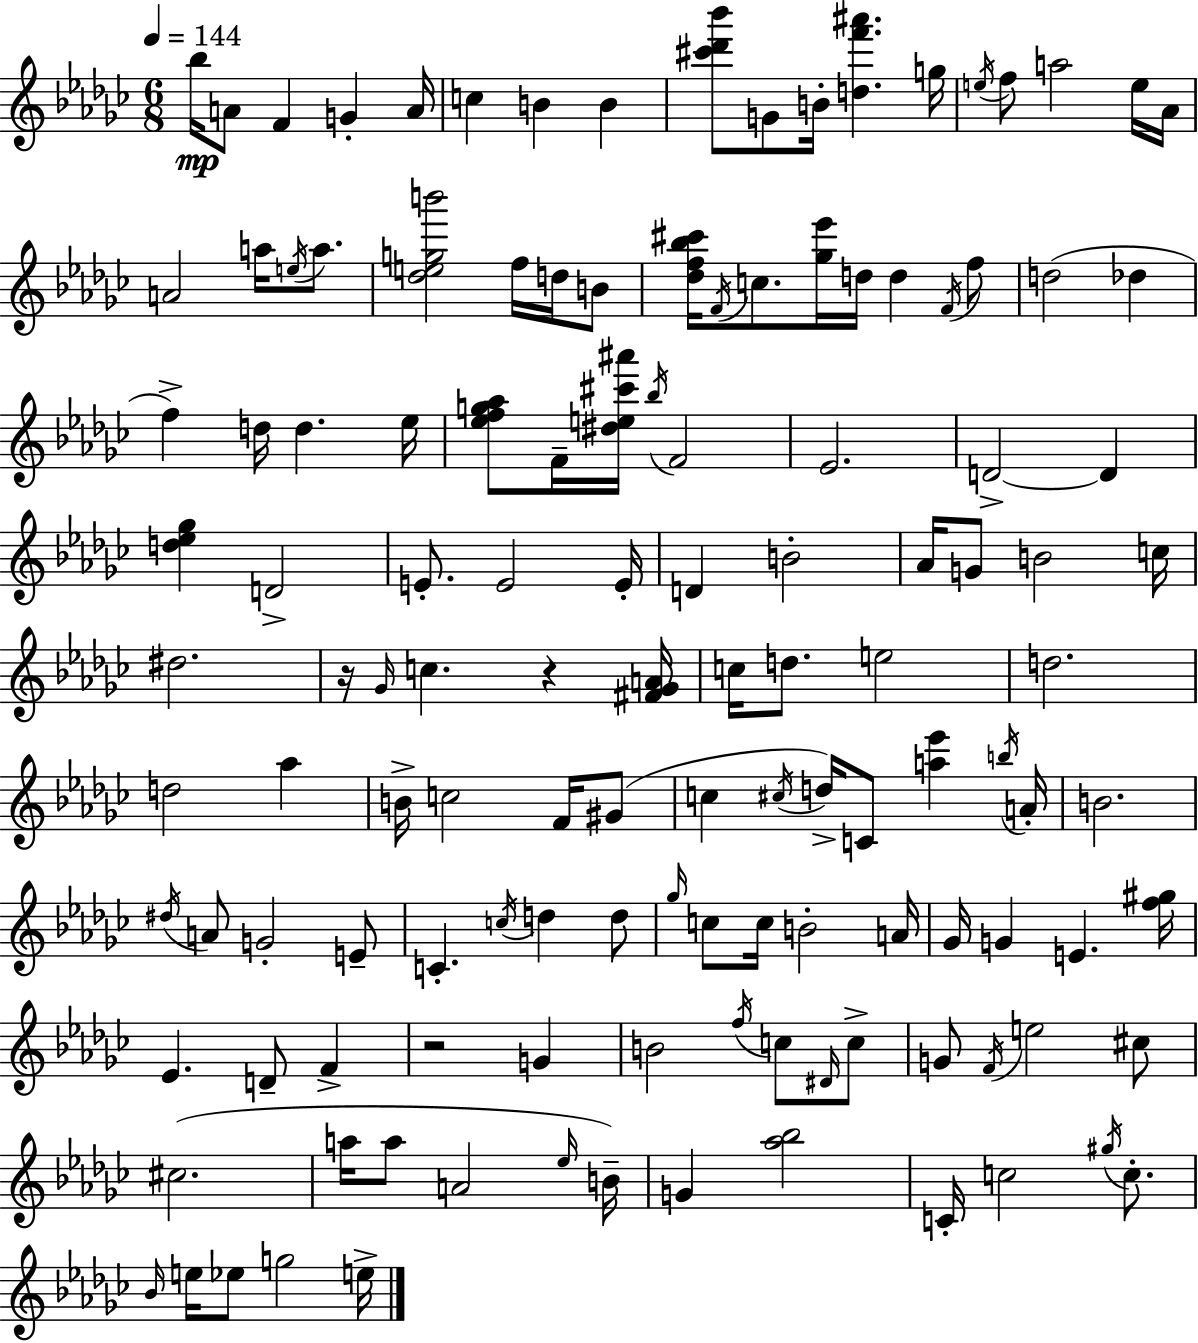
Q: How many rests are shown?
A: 3